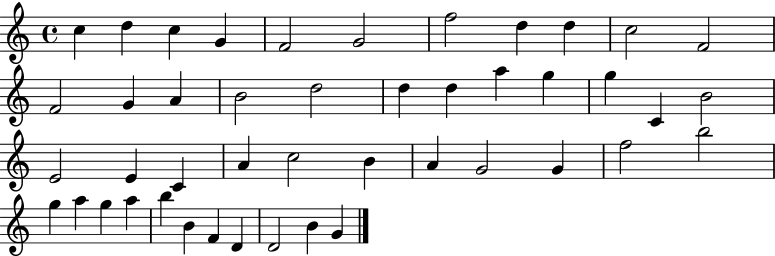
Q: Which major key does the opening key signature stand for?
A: C major